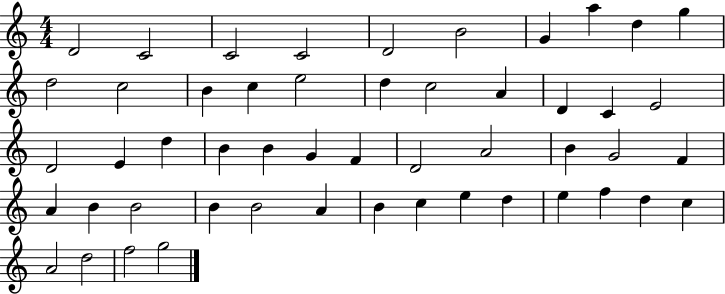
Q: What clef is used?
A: treble